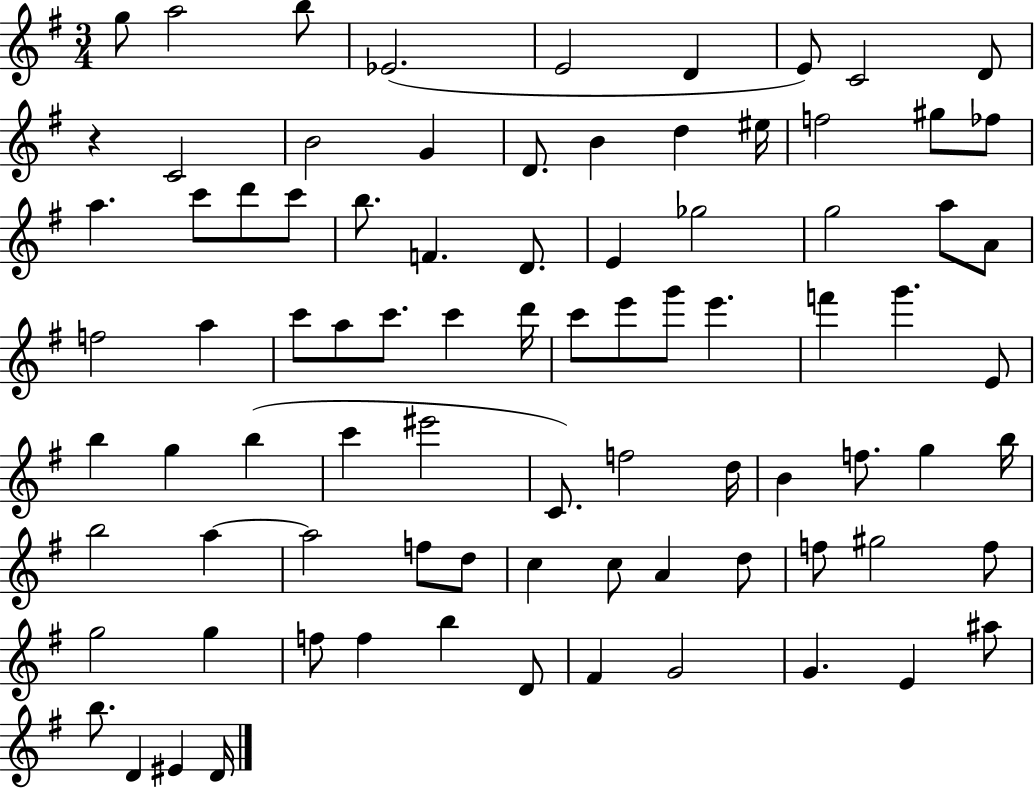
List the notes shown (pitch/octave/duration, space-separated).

G5/e A5/h B5/e Eb4/h. E4/h D4/q E4/e C4/h D4/e R/q C4/h B4/h G4/q D4/e. B4/q D5/q E#5/s F5/h G#5/e Fb5/e A5/q. C6/e D6/e C6/e B5/e. F4/q. D4/e. E4/q Gb5/h G5/h A5/e A4/e F5/h A5/q C6/e A5/e C6/e. C6/q D6/s C6/e E6/e G6/e E6/q. F6/q G6/q. E4/e B5/q G5/q B5/q C6/q E#6/h C4/e. F5/h D5/s B4/q F5/e. G5/q B5/s B5/h A5/q A5/h F5/e D5/e C5/q C5/e A4/q D5/e F5/e G#5/h F5/e G5/h G5/q F5/e F5/q B5/q D4/e F#4/q G4/h G4/q. E4/q A#5/e B5/e. D4/q E#4/q D4/s